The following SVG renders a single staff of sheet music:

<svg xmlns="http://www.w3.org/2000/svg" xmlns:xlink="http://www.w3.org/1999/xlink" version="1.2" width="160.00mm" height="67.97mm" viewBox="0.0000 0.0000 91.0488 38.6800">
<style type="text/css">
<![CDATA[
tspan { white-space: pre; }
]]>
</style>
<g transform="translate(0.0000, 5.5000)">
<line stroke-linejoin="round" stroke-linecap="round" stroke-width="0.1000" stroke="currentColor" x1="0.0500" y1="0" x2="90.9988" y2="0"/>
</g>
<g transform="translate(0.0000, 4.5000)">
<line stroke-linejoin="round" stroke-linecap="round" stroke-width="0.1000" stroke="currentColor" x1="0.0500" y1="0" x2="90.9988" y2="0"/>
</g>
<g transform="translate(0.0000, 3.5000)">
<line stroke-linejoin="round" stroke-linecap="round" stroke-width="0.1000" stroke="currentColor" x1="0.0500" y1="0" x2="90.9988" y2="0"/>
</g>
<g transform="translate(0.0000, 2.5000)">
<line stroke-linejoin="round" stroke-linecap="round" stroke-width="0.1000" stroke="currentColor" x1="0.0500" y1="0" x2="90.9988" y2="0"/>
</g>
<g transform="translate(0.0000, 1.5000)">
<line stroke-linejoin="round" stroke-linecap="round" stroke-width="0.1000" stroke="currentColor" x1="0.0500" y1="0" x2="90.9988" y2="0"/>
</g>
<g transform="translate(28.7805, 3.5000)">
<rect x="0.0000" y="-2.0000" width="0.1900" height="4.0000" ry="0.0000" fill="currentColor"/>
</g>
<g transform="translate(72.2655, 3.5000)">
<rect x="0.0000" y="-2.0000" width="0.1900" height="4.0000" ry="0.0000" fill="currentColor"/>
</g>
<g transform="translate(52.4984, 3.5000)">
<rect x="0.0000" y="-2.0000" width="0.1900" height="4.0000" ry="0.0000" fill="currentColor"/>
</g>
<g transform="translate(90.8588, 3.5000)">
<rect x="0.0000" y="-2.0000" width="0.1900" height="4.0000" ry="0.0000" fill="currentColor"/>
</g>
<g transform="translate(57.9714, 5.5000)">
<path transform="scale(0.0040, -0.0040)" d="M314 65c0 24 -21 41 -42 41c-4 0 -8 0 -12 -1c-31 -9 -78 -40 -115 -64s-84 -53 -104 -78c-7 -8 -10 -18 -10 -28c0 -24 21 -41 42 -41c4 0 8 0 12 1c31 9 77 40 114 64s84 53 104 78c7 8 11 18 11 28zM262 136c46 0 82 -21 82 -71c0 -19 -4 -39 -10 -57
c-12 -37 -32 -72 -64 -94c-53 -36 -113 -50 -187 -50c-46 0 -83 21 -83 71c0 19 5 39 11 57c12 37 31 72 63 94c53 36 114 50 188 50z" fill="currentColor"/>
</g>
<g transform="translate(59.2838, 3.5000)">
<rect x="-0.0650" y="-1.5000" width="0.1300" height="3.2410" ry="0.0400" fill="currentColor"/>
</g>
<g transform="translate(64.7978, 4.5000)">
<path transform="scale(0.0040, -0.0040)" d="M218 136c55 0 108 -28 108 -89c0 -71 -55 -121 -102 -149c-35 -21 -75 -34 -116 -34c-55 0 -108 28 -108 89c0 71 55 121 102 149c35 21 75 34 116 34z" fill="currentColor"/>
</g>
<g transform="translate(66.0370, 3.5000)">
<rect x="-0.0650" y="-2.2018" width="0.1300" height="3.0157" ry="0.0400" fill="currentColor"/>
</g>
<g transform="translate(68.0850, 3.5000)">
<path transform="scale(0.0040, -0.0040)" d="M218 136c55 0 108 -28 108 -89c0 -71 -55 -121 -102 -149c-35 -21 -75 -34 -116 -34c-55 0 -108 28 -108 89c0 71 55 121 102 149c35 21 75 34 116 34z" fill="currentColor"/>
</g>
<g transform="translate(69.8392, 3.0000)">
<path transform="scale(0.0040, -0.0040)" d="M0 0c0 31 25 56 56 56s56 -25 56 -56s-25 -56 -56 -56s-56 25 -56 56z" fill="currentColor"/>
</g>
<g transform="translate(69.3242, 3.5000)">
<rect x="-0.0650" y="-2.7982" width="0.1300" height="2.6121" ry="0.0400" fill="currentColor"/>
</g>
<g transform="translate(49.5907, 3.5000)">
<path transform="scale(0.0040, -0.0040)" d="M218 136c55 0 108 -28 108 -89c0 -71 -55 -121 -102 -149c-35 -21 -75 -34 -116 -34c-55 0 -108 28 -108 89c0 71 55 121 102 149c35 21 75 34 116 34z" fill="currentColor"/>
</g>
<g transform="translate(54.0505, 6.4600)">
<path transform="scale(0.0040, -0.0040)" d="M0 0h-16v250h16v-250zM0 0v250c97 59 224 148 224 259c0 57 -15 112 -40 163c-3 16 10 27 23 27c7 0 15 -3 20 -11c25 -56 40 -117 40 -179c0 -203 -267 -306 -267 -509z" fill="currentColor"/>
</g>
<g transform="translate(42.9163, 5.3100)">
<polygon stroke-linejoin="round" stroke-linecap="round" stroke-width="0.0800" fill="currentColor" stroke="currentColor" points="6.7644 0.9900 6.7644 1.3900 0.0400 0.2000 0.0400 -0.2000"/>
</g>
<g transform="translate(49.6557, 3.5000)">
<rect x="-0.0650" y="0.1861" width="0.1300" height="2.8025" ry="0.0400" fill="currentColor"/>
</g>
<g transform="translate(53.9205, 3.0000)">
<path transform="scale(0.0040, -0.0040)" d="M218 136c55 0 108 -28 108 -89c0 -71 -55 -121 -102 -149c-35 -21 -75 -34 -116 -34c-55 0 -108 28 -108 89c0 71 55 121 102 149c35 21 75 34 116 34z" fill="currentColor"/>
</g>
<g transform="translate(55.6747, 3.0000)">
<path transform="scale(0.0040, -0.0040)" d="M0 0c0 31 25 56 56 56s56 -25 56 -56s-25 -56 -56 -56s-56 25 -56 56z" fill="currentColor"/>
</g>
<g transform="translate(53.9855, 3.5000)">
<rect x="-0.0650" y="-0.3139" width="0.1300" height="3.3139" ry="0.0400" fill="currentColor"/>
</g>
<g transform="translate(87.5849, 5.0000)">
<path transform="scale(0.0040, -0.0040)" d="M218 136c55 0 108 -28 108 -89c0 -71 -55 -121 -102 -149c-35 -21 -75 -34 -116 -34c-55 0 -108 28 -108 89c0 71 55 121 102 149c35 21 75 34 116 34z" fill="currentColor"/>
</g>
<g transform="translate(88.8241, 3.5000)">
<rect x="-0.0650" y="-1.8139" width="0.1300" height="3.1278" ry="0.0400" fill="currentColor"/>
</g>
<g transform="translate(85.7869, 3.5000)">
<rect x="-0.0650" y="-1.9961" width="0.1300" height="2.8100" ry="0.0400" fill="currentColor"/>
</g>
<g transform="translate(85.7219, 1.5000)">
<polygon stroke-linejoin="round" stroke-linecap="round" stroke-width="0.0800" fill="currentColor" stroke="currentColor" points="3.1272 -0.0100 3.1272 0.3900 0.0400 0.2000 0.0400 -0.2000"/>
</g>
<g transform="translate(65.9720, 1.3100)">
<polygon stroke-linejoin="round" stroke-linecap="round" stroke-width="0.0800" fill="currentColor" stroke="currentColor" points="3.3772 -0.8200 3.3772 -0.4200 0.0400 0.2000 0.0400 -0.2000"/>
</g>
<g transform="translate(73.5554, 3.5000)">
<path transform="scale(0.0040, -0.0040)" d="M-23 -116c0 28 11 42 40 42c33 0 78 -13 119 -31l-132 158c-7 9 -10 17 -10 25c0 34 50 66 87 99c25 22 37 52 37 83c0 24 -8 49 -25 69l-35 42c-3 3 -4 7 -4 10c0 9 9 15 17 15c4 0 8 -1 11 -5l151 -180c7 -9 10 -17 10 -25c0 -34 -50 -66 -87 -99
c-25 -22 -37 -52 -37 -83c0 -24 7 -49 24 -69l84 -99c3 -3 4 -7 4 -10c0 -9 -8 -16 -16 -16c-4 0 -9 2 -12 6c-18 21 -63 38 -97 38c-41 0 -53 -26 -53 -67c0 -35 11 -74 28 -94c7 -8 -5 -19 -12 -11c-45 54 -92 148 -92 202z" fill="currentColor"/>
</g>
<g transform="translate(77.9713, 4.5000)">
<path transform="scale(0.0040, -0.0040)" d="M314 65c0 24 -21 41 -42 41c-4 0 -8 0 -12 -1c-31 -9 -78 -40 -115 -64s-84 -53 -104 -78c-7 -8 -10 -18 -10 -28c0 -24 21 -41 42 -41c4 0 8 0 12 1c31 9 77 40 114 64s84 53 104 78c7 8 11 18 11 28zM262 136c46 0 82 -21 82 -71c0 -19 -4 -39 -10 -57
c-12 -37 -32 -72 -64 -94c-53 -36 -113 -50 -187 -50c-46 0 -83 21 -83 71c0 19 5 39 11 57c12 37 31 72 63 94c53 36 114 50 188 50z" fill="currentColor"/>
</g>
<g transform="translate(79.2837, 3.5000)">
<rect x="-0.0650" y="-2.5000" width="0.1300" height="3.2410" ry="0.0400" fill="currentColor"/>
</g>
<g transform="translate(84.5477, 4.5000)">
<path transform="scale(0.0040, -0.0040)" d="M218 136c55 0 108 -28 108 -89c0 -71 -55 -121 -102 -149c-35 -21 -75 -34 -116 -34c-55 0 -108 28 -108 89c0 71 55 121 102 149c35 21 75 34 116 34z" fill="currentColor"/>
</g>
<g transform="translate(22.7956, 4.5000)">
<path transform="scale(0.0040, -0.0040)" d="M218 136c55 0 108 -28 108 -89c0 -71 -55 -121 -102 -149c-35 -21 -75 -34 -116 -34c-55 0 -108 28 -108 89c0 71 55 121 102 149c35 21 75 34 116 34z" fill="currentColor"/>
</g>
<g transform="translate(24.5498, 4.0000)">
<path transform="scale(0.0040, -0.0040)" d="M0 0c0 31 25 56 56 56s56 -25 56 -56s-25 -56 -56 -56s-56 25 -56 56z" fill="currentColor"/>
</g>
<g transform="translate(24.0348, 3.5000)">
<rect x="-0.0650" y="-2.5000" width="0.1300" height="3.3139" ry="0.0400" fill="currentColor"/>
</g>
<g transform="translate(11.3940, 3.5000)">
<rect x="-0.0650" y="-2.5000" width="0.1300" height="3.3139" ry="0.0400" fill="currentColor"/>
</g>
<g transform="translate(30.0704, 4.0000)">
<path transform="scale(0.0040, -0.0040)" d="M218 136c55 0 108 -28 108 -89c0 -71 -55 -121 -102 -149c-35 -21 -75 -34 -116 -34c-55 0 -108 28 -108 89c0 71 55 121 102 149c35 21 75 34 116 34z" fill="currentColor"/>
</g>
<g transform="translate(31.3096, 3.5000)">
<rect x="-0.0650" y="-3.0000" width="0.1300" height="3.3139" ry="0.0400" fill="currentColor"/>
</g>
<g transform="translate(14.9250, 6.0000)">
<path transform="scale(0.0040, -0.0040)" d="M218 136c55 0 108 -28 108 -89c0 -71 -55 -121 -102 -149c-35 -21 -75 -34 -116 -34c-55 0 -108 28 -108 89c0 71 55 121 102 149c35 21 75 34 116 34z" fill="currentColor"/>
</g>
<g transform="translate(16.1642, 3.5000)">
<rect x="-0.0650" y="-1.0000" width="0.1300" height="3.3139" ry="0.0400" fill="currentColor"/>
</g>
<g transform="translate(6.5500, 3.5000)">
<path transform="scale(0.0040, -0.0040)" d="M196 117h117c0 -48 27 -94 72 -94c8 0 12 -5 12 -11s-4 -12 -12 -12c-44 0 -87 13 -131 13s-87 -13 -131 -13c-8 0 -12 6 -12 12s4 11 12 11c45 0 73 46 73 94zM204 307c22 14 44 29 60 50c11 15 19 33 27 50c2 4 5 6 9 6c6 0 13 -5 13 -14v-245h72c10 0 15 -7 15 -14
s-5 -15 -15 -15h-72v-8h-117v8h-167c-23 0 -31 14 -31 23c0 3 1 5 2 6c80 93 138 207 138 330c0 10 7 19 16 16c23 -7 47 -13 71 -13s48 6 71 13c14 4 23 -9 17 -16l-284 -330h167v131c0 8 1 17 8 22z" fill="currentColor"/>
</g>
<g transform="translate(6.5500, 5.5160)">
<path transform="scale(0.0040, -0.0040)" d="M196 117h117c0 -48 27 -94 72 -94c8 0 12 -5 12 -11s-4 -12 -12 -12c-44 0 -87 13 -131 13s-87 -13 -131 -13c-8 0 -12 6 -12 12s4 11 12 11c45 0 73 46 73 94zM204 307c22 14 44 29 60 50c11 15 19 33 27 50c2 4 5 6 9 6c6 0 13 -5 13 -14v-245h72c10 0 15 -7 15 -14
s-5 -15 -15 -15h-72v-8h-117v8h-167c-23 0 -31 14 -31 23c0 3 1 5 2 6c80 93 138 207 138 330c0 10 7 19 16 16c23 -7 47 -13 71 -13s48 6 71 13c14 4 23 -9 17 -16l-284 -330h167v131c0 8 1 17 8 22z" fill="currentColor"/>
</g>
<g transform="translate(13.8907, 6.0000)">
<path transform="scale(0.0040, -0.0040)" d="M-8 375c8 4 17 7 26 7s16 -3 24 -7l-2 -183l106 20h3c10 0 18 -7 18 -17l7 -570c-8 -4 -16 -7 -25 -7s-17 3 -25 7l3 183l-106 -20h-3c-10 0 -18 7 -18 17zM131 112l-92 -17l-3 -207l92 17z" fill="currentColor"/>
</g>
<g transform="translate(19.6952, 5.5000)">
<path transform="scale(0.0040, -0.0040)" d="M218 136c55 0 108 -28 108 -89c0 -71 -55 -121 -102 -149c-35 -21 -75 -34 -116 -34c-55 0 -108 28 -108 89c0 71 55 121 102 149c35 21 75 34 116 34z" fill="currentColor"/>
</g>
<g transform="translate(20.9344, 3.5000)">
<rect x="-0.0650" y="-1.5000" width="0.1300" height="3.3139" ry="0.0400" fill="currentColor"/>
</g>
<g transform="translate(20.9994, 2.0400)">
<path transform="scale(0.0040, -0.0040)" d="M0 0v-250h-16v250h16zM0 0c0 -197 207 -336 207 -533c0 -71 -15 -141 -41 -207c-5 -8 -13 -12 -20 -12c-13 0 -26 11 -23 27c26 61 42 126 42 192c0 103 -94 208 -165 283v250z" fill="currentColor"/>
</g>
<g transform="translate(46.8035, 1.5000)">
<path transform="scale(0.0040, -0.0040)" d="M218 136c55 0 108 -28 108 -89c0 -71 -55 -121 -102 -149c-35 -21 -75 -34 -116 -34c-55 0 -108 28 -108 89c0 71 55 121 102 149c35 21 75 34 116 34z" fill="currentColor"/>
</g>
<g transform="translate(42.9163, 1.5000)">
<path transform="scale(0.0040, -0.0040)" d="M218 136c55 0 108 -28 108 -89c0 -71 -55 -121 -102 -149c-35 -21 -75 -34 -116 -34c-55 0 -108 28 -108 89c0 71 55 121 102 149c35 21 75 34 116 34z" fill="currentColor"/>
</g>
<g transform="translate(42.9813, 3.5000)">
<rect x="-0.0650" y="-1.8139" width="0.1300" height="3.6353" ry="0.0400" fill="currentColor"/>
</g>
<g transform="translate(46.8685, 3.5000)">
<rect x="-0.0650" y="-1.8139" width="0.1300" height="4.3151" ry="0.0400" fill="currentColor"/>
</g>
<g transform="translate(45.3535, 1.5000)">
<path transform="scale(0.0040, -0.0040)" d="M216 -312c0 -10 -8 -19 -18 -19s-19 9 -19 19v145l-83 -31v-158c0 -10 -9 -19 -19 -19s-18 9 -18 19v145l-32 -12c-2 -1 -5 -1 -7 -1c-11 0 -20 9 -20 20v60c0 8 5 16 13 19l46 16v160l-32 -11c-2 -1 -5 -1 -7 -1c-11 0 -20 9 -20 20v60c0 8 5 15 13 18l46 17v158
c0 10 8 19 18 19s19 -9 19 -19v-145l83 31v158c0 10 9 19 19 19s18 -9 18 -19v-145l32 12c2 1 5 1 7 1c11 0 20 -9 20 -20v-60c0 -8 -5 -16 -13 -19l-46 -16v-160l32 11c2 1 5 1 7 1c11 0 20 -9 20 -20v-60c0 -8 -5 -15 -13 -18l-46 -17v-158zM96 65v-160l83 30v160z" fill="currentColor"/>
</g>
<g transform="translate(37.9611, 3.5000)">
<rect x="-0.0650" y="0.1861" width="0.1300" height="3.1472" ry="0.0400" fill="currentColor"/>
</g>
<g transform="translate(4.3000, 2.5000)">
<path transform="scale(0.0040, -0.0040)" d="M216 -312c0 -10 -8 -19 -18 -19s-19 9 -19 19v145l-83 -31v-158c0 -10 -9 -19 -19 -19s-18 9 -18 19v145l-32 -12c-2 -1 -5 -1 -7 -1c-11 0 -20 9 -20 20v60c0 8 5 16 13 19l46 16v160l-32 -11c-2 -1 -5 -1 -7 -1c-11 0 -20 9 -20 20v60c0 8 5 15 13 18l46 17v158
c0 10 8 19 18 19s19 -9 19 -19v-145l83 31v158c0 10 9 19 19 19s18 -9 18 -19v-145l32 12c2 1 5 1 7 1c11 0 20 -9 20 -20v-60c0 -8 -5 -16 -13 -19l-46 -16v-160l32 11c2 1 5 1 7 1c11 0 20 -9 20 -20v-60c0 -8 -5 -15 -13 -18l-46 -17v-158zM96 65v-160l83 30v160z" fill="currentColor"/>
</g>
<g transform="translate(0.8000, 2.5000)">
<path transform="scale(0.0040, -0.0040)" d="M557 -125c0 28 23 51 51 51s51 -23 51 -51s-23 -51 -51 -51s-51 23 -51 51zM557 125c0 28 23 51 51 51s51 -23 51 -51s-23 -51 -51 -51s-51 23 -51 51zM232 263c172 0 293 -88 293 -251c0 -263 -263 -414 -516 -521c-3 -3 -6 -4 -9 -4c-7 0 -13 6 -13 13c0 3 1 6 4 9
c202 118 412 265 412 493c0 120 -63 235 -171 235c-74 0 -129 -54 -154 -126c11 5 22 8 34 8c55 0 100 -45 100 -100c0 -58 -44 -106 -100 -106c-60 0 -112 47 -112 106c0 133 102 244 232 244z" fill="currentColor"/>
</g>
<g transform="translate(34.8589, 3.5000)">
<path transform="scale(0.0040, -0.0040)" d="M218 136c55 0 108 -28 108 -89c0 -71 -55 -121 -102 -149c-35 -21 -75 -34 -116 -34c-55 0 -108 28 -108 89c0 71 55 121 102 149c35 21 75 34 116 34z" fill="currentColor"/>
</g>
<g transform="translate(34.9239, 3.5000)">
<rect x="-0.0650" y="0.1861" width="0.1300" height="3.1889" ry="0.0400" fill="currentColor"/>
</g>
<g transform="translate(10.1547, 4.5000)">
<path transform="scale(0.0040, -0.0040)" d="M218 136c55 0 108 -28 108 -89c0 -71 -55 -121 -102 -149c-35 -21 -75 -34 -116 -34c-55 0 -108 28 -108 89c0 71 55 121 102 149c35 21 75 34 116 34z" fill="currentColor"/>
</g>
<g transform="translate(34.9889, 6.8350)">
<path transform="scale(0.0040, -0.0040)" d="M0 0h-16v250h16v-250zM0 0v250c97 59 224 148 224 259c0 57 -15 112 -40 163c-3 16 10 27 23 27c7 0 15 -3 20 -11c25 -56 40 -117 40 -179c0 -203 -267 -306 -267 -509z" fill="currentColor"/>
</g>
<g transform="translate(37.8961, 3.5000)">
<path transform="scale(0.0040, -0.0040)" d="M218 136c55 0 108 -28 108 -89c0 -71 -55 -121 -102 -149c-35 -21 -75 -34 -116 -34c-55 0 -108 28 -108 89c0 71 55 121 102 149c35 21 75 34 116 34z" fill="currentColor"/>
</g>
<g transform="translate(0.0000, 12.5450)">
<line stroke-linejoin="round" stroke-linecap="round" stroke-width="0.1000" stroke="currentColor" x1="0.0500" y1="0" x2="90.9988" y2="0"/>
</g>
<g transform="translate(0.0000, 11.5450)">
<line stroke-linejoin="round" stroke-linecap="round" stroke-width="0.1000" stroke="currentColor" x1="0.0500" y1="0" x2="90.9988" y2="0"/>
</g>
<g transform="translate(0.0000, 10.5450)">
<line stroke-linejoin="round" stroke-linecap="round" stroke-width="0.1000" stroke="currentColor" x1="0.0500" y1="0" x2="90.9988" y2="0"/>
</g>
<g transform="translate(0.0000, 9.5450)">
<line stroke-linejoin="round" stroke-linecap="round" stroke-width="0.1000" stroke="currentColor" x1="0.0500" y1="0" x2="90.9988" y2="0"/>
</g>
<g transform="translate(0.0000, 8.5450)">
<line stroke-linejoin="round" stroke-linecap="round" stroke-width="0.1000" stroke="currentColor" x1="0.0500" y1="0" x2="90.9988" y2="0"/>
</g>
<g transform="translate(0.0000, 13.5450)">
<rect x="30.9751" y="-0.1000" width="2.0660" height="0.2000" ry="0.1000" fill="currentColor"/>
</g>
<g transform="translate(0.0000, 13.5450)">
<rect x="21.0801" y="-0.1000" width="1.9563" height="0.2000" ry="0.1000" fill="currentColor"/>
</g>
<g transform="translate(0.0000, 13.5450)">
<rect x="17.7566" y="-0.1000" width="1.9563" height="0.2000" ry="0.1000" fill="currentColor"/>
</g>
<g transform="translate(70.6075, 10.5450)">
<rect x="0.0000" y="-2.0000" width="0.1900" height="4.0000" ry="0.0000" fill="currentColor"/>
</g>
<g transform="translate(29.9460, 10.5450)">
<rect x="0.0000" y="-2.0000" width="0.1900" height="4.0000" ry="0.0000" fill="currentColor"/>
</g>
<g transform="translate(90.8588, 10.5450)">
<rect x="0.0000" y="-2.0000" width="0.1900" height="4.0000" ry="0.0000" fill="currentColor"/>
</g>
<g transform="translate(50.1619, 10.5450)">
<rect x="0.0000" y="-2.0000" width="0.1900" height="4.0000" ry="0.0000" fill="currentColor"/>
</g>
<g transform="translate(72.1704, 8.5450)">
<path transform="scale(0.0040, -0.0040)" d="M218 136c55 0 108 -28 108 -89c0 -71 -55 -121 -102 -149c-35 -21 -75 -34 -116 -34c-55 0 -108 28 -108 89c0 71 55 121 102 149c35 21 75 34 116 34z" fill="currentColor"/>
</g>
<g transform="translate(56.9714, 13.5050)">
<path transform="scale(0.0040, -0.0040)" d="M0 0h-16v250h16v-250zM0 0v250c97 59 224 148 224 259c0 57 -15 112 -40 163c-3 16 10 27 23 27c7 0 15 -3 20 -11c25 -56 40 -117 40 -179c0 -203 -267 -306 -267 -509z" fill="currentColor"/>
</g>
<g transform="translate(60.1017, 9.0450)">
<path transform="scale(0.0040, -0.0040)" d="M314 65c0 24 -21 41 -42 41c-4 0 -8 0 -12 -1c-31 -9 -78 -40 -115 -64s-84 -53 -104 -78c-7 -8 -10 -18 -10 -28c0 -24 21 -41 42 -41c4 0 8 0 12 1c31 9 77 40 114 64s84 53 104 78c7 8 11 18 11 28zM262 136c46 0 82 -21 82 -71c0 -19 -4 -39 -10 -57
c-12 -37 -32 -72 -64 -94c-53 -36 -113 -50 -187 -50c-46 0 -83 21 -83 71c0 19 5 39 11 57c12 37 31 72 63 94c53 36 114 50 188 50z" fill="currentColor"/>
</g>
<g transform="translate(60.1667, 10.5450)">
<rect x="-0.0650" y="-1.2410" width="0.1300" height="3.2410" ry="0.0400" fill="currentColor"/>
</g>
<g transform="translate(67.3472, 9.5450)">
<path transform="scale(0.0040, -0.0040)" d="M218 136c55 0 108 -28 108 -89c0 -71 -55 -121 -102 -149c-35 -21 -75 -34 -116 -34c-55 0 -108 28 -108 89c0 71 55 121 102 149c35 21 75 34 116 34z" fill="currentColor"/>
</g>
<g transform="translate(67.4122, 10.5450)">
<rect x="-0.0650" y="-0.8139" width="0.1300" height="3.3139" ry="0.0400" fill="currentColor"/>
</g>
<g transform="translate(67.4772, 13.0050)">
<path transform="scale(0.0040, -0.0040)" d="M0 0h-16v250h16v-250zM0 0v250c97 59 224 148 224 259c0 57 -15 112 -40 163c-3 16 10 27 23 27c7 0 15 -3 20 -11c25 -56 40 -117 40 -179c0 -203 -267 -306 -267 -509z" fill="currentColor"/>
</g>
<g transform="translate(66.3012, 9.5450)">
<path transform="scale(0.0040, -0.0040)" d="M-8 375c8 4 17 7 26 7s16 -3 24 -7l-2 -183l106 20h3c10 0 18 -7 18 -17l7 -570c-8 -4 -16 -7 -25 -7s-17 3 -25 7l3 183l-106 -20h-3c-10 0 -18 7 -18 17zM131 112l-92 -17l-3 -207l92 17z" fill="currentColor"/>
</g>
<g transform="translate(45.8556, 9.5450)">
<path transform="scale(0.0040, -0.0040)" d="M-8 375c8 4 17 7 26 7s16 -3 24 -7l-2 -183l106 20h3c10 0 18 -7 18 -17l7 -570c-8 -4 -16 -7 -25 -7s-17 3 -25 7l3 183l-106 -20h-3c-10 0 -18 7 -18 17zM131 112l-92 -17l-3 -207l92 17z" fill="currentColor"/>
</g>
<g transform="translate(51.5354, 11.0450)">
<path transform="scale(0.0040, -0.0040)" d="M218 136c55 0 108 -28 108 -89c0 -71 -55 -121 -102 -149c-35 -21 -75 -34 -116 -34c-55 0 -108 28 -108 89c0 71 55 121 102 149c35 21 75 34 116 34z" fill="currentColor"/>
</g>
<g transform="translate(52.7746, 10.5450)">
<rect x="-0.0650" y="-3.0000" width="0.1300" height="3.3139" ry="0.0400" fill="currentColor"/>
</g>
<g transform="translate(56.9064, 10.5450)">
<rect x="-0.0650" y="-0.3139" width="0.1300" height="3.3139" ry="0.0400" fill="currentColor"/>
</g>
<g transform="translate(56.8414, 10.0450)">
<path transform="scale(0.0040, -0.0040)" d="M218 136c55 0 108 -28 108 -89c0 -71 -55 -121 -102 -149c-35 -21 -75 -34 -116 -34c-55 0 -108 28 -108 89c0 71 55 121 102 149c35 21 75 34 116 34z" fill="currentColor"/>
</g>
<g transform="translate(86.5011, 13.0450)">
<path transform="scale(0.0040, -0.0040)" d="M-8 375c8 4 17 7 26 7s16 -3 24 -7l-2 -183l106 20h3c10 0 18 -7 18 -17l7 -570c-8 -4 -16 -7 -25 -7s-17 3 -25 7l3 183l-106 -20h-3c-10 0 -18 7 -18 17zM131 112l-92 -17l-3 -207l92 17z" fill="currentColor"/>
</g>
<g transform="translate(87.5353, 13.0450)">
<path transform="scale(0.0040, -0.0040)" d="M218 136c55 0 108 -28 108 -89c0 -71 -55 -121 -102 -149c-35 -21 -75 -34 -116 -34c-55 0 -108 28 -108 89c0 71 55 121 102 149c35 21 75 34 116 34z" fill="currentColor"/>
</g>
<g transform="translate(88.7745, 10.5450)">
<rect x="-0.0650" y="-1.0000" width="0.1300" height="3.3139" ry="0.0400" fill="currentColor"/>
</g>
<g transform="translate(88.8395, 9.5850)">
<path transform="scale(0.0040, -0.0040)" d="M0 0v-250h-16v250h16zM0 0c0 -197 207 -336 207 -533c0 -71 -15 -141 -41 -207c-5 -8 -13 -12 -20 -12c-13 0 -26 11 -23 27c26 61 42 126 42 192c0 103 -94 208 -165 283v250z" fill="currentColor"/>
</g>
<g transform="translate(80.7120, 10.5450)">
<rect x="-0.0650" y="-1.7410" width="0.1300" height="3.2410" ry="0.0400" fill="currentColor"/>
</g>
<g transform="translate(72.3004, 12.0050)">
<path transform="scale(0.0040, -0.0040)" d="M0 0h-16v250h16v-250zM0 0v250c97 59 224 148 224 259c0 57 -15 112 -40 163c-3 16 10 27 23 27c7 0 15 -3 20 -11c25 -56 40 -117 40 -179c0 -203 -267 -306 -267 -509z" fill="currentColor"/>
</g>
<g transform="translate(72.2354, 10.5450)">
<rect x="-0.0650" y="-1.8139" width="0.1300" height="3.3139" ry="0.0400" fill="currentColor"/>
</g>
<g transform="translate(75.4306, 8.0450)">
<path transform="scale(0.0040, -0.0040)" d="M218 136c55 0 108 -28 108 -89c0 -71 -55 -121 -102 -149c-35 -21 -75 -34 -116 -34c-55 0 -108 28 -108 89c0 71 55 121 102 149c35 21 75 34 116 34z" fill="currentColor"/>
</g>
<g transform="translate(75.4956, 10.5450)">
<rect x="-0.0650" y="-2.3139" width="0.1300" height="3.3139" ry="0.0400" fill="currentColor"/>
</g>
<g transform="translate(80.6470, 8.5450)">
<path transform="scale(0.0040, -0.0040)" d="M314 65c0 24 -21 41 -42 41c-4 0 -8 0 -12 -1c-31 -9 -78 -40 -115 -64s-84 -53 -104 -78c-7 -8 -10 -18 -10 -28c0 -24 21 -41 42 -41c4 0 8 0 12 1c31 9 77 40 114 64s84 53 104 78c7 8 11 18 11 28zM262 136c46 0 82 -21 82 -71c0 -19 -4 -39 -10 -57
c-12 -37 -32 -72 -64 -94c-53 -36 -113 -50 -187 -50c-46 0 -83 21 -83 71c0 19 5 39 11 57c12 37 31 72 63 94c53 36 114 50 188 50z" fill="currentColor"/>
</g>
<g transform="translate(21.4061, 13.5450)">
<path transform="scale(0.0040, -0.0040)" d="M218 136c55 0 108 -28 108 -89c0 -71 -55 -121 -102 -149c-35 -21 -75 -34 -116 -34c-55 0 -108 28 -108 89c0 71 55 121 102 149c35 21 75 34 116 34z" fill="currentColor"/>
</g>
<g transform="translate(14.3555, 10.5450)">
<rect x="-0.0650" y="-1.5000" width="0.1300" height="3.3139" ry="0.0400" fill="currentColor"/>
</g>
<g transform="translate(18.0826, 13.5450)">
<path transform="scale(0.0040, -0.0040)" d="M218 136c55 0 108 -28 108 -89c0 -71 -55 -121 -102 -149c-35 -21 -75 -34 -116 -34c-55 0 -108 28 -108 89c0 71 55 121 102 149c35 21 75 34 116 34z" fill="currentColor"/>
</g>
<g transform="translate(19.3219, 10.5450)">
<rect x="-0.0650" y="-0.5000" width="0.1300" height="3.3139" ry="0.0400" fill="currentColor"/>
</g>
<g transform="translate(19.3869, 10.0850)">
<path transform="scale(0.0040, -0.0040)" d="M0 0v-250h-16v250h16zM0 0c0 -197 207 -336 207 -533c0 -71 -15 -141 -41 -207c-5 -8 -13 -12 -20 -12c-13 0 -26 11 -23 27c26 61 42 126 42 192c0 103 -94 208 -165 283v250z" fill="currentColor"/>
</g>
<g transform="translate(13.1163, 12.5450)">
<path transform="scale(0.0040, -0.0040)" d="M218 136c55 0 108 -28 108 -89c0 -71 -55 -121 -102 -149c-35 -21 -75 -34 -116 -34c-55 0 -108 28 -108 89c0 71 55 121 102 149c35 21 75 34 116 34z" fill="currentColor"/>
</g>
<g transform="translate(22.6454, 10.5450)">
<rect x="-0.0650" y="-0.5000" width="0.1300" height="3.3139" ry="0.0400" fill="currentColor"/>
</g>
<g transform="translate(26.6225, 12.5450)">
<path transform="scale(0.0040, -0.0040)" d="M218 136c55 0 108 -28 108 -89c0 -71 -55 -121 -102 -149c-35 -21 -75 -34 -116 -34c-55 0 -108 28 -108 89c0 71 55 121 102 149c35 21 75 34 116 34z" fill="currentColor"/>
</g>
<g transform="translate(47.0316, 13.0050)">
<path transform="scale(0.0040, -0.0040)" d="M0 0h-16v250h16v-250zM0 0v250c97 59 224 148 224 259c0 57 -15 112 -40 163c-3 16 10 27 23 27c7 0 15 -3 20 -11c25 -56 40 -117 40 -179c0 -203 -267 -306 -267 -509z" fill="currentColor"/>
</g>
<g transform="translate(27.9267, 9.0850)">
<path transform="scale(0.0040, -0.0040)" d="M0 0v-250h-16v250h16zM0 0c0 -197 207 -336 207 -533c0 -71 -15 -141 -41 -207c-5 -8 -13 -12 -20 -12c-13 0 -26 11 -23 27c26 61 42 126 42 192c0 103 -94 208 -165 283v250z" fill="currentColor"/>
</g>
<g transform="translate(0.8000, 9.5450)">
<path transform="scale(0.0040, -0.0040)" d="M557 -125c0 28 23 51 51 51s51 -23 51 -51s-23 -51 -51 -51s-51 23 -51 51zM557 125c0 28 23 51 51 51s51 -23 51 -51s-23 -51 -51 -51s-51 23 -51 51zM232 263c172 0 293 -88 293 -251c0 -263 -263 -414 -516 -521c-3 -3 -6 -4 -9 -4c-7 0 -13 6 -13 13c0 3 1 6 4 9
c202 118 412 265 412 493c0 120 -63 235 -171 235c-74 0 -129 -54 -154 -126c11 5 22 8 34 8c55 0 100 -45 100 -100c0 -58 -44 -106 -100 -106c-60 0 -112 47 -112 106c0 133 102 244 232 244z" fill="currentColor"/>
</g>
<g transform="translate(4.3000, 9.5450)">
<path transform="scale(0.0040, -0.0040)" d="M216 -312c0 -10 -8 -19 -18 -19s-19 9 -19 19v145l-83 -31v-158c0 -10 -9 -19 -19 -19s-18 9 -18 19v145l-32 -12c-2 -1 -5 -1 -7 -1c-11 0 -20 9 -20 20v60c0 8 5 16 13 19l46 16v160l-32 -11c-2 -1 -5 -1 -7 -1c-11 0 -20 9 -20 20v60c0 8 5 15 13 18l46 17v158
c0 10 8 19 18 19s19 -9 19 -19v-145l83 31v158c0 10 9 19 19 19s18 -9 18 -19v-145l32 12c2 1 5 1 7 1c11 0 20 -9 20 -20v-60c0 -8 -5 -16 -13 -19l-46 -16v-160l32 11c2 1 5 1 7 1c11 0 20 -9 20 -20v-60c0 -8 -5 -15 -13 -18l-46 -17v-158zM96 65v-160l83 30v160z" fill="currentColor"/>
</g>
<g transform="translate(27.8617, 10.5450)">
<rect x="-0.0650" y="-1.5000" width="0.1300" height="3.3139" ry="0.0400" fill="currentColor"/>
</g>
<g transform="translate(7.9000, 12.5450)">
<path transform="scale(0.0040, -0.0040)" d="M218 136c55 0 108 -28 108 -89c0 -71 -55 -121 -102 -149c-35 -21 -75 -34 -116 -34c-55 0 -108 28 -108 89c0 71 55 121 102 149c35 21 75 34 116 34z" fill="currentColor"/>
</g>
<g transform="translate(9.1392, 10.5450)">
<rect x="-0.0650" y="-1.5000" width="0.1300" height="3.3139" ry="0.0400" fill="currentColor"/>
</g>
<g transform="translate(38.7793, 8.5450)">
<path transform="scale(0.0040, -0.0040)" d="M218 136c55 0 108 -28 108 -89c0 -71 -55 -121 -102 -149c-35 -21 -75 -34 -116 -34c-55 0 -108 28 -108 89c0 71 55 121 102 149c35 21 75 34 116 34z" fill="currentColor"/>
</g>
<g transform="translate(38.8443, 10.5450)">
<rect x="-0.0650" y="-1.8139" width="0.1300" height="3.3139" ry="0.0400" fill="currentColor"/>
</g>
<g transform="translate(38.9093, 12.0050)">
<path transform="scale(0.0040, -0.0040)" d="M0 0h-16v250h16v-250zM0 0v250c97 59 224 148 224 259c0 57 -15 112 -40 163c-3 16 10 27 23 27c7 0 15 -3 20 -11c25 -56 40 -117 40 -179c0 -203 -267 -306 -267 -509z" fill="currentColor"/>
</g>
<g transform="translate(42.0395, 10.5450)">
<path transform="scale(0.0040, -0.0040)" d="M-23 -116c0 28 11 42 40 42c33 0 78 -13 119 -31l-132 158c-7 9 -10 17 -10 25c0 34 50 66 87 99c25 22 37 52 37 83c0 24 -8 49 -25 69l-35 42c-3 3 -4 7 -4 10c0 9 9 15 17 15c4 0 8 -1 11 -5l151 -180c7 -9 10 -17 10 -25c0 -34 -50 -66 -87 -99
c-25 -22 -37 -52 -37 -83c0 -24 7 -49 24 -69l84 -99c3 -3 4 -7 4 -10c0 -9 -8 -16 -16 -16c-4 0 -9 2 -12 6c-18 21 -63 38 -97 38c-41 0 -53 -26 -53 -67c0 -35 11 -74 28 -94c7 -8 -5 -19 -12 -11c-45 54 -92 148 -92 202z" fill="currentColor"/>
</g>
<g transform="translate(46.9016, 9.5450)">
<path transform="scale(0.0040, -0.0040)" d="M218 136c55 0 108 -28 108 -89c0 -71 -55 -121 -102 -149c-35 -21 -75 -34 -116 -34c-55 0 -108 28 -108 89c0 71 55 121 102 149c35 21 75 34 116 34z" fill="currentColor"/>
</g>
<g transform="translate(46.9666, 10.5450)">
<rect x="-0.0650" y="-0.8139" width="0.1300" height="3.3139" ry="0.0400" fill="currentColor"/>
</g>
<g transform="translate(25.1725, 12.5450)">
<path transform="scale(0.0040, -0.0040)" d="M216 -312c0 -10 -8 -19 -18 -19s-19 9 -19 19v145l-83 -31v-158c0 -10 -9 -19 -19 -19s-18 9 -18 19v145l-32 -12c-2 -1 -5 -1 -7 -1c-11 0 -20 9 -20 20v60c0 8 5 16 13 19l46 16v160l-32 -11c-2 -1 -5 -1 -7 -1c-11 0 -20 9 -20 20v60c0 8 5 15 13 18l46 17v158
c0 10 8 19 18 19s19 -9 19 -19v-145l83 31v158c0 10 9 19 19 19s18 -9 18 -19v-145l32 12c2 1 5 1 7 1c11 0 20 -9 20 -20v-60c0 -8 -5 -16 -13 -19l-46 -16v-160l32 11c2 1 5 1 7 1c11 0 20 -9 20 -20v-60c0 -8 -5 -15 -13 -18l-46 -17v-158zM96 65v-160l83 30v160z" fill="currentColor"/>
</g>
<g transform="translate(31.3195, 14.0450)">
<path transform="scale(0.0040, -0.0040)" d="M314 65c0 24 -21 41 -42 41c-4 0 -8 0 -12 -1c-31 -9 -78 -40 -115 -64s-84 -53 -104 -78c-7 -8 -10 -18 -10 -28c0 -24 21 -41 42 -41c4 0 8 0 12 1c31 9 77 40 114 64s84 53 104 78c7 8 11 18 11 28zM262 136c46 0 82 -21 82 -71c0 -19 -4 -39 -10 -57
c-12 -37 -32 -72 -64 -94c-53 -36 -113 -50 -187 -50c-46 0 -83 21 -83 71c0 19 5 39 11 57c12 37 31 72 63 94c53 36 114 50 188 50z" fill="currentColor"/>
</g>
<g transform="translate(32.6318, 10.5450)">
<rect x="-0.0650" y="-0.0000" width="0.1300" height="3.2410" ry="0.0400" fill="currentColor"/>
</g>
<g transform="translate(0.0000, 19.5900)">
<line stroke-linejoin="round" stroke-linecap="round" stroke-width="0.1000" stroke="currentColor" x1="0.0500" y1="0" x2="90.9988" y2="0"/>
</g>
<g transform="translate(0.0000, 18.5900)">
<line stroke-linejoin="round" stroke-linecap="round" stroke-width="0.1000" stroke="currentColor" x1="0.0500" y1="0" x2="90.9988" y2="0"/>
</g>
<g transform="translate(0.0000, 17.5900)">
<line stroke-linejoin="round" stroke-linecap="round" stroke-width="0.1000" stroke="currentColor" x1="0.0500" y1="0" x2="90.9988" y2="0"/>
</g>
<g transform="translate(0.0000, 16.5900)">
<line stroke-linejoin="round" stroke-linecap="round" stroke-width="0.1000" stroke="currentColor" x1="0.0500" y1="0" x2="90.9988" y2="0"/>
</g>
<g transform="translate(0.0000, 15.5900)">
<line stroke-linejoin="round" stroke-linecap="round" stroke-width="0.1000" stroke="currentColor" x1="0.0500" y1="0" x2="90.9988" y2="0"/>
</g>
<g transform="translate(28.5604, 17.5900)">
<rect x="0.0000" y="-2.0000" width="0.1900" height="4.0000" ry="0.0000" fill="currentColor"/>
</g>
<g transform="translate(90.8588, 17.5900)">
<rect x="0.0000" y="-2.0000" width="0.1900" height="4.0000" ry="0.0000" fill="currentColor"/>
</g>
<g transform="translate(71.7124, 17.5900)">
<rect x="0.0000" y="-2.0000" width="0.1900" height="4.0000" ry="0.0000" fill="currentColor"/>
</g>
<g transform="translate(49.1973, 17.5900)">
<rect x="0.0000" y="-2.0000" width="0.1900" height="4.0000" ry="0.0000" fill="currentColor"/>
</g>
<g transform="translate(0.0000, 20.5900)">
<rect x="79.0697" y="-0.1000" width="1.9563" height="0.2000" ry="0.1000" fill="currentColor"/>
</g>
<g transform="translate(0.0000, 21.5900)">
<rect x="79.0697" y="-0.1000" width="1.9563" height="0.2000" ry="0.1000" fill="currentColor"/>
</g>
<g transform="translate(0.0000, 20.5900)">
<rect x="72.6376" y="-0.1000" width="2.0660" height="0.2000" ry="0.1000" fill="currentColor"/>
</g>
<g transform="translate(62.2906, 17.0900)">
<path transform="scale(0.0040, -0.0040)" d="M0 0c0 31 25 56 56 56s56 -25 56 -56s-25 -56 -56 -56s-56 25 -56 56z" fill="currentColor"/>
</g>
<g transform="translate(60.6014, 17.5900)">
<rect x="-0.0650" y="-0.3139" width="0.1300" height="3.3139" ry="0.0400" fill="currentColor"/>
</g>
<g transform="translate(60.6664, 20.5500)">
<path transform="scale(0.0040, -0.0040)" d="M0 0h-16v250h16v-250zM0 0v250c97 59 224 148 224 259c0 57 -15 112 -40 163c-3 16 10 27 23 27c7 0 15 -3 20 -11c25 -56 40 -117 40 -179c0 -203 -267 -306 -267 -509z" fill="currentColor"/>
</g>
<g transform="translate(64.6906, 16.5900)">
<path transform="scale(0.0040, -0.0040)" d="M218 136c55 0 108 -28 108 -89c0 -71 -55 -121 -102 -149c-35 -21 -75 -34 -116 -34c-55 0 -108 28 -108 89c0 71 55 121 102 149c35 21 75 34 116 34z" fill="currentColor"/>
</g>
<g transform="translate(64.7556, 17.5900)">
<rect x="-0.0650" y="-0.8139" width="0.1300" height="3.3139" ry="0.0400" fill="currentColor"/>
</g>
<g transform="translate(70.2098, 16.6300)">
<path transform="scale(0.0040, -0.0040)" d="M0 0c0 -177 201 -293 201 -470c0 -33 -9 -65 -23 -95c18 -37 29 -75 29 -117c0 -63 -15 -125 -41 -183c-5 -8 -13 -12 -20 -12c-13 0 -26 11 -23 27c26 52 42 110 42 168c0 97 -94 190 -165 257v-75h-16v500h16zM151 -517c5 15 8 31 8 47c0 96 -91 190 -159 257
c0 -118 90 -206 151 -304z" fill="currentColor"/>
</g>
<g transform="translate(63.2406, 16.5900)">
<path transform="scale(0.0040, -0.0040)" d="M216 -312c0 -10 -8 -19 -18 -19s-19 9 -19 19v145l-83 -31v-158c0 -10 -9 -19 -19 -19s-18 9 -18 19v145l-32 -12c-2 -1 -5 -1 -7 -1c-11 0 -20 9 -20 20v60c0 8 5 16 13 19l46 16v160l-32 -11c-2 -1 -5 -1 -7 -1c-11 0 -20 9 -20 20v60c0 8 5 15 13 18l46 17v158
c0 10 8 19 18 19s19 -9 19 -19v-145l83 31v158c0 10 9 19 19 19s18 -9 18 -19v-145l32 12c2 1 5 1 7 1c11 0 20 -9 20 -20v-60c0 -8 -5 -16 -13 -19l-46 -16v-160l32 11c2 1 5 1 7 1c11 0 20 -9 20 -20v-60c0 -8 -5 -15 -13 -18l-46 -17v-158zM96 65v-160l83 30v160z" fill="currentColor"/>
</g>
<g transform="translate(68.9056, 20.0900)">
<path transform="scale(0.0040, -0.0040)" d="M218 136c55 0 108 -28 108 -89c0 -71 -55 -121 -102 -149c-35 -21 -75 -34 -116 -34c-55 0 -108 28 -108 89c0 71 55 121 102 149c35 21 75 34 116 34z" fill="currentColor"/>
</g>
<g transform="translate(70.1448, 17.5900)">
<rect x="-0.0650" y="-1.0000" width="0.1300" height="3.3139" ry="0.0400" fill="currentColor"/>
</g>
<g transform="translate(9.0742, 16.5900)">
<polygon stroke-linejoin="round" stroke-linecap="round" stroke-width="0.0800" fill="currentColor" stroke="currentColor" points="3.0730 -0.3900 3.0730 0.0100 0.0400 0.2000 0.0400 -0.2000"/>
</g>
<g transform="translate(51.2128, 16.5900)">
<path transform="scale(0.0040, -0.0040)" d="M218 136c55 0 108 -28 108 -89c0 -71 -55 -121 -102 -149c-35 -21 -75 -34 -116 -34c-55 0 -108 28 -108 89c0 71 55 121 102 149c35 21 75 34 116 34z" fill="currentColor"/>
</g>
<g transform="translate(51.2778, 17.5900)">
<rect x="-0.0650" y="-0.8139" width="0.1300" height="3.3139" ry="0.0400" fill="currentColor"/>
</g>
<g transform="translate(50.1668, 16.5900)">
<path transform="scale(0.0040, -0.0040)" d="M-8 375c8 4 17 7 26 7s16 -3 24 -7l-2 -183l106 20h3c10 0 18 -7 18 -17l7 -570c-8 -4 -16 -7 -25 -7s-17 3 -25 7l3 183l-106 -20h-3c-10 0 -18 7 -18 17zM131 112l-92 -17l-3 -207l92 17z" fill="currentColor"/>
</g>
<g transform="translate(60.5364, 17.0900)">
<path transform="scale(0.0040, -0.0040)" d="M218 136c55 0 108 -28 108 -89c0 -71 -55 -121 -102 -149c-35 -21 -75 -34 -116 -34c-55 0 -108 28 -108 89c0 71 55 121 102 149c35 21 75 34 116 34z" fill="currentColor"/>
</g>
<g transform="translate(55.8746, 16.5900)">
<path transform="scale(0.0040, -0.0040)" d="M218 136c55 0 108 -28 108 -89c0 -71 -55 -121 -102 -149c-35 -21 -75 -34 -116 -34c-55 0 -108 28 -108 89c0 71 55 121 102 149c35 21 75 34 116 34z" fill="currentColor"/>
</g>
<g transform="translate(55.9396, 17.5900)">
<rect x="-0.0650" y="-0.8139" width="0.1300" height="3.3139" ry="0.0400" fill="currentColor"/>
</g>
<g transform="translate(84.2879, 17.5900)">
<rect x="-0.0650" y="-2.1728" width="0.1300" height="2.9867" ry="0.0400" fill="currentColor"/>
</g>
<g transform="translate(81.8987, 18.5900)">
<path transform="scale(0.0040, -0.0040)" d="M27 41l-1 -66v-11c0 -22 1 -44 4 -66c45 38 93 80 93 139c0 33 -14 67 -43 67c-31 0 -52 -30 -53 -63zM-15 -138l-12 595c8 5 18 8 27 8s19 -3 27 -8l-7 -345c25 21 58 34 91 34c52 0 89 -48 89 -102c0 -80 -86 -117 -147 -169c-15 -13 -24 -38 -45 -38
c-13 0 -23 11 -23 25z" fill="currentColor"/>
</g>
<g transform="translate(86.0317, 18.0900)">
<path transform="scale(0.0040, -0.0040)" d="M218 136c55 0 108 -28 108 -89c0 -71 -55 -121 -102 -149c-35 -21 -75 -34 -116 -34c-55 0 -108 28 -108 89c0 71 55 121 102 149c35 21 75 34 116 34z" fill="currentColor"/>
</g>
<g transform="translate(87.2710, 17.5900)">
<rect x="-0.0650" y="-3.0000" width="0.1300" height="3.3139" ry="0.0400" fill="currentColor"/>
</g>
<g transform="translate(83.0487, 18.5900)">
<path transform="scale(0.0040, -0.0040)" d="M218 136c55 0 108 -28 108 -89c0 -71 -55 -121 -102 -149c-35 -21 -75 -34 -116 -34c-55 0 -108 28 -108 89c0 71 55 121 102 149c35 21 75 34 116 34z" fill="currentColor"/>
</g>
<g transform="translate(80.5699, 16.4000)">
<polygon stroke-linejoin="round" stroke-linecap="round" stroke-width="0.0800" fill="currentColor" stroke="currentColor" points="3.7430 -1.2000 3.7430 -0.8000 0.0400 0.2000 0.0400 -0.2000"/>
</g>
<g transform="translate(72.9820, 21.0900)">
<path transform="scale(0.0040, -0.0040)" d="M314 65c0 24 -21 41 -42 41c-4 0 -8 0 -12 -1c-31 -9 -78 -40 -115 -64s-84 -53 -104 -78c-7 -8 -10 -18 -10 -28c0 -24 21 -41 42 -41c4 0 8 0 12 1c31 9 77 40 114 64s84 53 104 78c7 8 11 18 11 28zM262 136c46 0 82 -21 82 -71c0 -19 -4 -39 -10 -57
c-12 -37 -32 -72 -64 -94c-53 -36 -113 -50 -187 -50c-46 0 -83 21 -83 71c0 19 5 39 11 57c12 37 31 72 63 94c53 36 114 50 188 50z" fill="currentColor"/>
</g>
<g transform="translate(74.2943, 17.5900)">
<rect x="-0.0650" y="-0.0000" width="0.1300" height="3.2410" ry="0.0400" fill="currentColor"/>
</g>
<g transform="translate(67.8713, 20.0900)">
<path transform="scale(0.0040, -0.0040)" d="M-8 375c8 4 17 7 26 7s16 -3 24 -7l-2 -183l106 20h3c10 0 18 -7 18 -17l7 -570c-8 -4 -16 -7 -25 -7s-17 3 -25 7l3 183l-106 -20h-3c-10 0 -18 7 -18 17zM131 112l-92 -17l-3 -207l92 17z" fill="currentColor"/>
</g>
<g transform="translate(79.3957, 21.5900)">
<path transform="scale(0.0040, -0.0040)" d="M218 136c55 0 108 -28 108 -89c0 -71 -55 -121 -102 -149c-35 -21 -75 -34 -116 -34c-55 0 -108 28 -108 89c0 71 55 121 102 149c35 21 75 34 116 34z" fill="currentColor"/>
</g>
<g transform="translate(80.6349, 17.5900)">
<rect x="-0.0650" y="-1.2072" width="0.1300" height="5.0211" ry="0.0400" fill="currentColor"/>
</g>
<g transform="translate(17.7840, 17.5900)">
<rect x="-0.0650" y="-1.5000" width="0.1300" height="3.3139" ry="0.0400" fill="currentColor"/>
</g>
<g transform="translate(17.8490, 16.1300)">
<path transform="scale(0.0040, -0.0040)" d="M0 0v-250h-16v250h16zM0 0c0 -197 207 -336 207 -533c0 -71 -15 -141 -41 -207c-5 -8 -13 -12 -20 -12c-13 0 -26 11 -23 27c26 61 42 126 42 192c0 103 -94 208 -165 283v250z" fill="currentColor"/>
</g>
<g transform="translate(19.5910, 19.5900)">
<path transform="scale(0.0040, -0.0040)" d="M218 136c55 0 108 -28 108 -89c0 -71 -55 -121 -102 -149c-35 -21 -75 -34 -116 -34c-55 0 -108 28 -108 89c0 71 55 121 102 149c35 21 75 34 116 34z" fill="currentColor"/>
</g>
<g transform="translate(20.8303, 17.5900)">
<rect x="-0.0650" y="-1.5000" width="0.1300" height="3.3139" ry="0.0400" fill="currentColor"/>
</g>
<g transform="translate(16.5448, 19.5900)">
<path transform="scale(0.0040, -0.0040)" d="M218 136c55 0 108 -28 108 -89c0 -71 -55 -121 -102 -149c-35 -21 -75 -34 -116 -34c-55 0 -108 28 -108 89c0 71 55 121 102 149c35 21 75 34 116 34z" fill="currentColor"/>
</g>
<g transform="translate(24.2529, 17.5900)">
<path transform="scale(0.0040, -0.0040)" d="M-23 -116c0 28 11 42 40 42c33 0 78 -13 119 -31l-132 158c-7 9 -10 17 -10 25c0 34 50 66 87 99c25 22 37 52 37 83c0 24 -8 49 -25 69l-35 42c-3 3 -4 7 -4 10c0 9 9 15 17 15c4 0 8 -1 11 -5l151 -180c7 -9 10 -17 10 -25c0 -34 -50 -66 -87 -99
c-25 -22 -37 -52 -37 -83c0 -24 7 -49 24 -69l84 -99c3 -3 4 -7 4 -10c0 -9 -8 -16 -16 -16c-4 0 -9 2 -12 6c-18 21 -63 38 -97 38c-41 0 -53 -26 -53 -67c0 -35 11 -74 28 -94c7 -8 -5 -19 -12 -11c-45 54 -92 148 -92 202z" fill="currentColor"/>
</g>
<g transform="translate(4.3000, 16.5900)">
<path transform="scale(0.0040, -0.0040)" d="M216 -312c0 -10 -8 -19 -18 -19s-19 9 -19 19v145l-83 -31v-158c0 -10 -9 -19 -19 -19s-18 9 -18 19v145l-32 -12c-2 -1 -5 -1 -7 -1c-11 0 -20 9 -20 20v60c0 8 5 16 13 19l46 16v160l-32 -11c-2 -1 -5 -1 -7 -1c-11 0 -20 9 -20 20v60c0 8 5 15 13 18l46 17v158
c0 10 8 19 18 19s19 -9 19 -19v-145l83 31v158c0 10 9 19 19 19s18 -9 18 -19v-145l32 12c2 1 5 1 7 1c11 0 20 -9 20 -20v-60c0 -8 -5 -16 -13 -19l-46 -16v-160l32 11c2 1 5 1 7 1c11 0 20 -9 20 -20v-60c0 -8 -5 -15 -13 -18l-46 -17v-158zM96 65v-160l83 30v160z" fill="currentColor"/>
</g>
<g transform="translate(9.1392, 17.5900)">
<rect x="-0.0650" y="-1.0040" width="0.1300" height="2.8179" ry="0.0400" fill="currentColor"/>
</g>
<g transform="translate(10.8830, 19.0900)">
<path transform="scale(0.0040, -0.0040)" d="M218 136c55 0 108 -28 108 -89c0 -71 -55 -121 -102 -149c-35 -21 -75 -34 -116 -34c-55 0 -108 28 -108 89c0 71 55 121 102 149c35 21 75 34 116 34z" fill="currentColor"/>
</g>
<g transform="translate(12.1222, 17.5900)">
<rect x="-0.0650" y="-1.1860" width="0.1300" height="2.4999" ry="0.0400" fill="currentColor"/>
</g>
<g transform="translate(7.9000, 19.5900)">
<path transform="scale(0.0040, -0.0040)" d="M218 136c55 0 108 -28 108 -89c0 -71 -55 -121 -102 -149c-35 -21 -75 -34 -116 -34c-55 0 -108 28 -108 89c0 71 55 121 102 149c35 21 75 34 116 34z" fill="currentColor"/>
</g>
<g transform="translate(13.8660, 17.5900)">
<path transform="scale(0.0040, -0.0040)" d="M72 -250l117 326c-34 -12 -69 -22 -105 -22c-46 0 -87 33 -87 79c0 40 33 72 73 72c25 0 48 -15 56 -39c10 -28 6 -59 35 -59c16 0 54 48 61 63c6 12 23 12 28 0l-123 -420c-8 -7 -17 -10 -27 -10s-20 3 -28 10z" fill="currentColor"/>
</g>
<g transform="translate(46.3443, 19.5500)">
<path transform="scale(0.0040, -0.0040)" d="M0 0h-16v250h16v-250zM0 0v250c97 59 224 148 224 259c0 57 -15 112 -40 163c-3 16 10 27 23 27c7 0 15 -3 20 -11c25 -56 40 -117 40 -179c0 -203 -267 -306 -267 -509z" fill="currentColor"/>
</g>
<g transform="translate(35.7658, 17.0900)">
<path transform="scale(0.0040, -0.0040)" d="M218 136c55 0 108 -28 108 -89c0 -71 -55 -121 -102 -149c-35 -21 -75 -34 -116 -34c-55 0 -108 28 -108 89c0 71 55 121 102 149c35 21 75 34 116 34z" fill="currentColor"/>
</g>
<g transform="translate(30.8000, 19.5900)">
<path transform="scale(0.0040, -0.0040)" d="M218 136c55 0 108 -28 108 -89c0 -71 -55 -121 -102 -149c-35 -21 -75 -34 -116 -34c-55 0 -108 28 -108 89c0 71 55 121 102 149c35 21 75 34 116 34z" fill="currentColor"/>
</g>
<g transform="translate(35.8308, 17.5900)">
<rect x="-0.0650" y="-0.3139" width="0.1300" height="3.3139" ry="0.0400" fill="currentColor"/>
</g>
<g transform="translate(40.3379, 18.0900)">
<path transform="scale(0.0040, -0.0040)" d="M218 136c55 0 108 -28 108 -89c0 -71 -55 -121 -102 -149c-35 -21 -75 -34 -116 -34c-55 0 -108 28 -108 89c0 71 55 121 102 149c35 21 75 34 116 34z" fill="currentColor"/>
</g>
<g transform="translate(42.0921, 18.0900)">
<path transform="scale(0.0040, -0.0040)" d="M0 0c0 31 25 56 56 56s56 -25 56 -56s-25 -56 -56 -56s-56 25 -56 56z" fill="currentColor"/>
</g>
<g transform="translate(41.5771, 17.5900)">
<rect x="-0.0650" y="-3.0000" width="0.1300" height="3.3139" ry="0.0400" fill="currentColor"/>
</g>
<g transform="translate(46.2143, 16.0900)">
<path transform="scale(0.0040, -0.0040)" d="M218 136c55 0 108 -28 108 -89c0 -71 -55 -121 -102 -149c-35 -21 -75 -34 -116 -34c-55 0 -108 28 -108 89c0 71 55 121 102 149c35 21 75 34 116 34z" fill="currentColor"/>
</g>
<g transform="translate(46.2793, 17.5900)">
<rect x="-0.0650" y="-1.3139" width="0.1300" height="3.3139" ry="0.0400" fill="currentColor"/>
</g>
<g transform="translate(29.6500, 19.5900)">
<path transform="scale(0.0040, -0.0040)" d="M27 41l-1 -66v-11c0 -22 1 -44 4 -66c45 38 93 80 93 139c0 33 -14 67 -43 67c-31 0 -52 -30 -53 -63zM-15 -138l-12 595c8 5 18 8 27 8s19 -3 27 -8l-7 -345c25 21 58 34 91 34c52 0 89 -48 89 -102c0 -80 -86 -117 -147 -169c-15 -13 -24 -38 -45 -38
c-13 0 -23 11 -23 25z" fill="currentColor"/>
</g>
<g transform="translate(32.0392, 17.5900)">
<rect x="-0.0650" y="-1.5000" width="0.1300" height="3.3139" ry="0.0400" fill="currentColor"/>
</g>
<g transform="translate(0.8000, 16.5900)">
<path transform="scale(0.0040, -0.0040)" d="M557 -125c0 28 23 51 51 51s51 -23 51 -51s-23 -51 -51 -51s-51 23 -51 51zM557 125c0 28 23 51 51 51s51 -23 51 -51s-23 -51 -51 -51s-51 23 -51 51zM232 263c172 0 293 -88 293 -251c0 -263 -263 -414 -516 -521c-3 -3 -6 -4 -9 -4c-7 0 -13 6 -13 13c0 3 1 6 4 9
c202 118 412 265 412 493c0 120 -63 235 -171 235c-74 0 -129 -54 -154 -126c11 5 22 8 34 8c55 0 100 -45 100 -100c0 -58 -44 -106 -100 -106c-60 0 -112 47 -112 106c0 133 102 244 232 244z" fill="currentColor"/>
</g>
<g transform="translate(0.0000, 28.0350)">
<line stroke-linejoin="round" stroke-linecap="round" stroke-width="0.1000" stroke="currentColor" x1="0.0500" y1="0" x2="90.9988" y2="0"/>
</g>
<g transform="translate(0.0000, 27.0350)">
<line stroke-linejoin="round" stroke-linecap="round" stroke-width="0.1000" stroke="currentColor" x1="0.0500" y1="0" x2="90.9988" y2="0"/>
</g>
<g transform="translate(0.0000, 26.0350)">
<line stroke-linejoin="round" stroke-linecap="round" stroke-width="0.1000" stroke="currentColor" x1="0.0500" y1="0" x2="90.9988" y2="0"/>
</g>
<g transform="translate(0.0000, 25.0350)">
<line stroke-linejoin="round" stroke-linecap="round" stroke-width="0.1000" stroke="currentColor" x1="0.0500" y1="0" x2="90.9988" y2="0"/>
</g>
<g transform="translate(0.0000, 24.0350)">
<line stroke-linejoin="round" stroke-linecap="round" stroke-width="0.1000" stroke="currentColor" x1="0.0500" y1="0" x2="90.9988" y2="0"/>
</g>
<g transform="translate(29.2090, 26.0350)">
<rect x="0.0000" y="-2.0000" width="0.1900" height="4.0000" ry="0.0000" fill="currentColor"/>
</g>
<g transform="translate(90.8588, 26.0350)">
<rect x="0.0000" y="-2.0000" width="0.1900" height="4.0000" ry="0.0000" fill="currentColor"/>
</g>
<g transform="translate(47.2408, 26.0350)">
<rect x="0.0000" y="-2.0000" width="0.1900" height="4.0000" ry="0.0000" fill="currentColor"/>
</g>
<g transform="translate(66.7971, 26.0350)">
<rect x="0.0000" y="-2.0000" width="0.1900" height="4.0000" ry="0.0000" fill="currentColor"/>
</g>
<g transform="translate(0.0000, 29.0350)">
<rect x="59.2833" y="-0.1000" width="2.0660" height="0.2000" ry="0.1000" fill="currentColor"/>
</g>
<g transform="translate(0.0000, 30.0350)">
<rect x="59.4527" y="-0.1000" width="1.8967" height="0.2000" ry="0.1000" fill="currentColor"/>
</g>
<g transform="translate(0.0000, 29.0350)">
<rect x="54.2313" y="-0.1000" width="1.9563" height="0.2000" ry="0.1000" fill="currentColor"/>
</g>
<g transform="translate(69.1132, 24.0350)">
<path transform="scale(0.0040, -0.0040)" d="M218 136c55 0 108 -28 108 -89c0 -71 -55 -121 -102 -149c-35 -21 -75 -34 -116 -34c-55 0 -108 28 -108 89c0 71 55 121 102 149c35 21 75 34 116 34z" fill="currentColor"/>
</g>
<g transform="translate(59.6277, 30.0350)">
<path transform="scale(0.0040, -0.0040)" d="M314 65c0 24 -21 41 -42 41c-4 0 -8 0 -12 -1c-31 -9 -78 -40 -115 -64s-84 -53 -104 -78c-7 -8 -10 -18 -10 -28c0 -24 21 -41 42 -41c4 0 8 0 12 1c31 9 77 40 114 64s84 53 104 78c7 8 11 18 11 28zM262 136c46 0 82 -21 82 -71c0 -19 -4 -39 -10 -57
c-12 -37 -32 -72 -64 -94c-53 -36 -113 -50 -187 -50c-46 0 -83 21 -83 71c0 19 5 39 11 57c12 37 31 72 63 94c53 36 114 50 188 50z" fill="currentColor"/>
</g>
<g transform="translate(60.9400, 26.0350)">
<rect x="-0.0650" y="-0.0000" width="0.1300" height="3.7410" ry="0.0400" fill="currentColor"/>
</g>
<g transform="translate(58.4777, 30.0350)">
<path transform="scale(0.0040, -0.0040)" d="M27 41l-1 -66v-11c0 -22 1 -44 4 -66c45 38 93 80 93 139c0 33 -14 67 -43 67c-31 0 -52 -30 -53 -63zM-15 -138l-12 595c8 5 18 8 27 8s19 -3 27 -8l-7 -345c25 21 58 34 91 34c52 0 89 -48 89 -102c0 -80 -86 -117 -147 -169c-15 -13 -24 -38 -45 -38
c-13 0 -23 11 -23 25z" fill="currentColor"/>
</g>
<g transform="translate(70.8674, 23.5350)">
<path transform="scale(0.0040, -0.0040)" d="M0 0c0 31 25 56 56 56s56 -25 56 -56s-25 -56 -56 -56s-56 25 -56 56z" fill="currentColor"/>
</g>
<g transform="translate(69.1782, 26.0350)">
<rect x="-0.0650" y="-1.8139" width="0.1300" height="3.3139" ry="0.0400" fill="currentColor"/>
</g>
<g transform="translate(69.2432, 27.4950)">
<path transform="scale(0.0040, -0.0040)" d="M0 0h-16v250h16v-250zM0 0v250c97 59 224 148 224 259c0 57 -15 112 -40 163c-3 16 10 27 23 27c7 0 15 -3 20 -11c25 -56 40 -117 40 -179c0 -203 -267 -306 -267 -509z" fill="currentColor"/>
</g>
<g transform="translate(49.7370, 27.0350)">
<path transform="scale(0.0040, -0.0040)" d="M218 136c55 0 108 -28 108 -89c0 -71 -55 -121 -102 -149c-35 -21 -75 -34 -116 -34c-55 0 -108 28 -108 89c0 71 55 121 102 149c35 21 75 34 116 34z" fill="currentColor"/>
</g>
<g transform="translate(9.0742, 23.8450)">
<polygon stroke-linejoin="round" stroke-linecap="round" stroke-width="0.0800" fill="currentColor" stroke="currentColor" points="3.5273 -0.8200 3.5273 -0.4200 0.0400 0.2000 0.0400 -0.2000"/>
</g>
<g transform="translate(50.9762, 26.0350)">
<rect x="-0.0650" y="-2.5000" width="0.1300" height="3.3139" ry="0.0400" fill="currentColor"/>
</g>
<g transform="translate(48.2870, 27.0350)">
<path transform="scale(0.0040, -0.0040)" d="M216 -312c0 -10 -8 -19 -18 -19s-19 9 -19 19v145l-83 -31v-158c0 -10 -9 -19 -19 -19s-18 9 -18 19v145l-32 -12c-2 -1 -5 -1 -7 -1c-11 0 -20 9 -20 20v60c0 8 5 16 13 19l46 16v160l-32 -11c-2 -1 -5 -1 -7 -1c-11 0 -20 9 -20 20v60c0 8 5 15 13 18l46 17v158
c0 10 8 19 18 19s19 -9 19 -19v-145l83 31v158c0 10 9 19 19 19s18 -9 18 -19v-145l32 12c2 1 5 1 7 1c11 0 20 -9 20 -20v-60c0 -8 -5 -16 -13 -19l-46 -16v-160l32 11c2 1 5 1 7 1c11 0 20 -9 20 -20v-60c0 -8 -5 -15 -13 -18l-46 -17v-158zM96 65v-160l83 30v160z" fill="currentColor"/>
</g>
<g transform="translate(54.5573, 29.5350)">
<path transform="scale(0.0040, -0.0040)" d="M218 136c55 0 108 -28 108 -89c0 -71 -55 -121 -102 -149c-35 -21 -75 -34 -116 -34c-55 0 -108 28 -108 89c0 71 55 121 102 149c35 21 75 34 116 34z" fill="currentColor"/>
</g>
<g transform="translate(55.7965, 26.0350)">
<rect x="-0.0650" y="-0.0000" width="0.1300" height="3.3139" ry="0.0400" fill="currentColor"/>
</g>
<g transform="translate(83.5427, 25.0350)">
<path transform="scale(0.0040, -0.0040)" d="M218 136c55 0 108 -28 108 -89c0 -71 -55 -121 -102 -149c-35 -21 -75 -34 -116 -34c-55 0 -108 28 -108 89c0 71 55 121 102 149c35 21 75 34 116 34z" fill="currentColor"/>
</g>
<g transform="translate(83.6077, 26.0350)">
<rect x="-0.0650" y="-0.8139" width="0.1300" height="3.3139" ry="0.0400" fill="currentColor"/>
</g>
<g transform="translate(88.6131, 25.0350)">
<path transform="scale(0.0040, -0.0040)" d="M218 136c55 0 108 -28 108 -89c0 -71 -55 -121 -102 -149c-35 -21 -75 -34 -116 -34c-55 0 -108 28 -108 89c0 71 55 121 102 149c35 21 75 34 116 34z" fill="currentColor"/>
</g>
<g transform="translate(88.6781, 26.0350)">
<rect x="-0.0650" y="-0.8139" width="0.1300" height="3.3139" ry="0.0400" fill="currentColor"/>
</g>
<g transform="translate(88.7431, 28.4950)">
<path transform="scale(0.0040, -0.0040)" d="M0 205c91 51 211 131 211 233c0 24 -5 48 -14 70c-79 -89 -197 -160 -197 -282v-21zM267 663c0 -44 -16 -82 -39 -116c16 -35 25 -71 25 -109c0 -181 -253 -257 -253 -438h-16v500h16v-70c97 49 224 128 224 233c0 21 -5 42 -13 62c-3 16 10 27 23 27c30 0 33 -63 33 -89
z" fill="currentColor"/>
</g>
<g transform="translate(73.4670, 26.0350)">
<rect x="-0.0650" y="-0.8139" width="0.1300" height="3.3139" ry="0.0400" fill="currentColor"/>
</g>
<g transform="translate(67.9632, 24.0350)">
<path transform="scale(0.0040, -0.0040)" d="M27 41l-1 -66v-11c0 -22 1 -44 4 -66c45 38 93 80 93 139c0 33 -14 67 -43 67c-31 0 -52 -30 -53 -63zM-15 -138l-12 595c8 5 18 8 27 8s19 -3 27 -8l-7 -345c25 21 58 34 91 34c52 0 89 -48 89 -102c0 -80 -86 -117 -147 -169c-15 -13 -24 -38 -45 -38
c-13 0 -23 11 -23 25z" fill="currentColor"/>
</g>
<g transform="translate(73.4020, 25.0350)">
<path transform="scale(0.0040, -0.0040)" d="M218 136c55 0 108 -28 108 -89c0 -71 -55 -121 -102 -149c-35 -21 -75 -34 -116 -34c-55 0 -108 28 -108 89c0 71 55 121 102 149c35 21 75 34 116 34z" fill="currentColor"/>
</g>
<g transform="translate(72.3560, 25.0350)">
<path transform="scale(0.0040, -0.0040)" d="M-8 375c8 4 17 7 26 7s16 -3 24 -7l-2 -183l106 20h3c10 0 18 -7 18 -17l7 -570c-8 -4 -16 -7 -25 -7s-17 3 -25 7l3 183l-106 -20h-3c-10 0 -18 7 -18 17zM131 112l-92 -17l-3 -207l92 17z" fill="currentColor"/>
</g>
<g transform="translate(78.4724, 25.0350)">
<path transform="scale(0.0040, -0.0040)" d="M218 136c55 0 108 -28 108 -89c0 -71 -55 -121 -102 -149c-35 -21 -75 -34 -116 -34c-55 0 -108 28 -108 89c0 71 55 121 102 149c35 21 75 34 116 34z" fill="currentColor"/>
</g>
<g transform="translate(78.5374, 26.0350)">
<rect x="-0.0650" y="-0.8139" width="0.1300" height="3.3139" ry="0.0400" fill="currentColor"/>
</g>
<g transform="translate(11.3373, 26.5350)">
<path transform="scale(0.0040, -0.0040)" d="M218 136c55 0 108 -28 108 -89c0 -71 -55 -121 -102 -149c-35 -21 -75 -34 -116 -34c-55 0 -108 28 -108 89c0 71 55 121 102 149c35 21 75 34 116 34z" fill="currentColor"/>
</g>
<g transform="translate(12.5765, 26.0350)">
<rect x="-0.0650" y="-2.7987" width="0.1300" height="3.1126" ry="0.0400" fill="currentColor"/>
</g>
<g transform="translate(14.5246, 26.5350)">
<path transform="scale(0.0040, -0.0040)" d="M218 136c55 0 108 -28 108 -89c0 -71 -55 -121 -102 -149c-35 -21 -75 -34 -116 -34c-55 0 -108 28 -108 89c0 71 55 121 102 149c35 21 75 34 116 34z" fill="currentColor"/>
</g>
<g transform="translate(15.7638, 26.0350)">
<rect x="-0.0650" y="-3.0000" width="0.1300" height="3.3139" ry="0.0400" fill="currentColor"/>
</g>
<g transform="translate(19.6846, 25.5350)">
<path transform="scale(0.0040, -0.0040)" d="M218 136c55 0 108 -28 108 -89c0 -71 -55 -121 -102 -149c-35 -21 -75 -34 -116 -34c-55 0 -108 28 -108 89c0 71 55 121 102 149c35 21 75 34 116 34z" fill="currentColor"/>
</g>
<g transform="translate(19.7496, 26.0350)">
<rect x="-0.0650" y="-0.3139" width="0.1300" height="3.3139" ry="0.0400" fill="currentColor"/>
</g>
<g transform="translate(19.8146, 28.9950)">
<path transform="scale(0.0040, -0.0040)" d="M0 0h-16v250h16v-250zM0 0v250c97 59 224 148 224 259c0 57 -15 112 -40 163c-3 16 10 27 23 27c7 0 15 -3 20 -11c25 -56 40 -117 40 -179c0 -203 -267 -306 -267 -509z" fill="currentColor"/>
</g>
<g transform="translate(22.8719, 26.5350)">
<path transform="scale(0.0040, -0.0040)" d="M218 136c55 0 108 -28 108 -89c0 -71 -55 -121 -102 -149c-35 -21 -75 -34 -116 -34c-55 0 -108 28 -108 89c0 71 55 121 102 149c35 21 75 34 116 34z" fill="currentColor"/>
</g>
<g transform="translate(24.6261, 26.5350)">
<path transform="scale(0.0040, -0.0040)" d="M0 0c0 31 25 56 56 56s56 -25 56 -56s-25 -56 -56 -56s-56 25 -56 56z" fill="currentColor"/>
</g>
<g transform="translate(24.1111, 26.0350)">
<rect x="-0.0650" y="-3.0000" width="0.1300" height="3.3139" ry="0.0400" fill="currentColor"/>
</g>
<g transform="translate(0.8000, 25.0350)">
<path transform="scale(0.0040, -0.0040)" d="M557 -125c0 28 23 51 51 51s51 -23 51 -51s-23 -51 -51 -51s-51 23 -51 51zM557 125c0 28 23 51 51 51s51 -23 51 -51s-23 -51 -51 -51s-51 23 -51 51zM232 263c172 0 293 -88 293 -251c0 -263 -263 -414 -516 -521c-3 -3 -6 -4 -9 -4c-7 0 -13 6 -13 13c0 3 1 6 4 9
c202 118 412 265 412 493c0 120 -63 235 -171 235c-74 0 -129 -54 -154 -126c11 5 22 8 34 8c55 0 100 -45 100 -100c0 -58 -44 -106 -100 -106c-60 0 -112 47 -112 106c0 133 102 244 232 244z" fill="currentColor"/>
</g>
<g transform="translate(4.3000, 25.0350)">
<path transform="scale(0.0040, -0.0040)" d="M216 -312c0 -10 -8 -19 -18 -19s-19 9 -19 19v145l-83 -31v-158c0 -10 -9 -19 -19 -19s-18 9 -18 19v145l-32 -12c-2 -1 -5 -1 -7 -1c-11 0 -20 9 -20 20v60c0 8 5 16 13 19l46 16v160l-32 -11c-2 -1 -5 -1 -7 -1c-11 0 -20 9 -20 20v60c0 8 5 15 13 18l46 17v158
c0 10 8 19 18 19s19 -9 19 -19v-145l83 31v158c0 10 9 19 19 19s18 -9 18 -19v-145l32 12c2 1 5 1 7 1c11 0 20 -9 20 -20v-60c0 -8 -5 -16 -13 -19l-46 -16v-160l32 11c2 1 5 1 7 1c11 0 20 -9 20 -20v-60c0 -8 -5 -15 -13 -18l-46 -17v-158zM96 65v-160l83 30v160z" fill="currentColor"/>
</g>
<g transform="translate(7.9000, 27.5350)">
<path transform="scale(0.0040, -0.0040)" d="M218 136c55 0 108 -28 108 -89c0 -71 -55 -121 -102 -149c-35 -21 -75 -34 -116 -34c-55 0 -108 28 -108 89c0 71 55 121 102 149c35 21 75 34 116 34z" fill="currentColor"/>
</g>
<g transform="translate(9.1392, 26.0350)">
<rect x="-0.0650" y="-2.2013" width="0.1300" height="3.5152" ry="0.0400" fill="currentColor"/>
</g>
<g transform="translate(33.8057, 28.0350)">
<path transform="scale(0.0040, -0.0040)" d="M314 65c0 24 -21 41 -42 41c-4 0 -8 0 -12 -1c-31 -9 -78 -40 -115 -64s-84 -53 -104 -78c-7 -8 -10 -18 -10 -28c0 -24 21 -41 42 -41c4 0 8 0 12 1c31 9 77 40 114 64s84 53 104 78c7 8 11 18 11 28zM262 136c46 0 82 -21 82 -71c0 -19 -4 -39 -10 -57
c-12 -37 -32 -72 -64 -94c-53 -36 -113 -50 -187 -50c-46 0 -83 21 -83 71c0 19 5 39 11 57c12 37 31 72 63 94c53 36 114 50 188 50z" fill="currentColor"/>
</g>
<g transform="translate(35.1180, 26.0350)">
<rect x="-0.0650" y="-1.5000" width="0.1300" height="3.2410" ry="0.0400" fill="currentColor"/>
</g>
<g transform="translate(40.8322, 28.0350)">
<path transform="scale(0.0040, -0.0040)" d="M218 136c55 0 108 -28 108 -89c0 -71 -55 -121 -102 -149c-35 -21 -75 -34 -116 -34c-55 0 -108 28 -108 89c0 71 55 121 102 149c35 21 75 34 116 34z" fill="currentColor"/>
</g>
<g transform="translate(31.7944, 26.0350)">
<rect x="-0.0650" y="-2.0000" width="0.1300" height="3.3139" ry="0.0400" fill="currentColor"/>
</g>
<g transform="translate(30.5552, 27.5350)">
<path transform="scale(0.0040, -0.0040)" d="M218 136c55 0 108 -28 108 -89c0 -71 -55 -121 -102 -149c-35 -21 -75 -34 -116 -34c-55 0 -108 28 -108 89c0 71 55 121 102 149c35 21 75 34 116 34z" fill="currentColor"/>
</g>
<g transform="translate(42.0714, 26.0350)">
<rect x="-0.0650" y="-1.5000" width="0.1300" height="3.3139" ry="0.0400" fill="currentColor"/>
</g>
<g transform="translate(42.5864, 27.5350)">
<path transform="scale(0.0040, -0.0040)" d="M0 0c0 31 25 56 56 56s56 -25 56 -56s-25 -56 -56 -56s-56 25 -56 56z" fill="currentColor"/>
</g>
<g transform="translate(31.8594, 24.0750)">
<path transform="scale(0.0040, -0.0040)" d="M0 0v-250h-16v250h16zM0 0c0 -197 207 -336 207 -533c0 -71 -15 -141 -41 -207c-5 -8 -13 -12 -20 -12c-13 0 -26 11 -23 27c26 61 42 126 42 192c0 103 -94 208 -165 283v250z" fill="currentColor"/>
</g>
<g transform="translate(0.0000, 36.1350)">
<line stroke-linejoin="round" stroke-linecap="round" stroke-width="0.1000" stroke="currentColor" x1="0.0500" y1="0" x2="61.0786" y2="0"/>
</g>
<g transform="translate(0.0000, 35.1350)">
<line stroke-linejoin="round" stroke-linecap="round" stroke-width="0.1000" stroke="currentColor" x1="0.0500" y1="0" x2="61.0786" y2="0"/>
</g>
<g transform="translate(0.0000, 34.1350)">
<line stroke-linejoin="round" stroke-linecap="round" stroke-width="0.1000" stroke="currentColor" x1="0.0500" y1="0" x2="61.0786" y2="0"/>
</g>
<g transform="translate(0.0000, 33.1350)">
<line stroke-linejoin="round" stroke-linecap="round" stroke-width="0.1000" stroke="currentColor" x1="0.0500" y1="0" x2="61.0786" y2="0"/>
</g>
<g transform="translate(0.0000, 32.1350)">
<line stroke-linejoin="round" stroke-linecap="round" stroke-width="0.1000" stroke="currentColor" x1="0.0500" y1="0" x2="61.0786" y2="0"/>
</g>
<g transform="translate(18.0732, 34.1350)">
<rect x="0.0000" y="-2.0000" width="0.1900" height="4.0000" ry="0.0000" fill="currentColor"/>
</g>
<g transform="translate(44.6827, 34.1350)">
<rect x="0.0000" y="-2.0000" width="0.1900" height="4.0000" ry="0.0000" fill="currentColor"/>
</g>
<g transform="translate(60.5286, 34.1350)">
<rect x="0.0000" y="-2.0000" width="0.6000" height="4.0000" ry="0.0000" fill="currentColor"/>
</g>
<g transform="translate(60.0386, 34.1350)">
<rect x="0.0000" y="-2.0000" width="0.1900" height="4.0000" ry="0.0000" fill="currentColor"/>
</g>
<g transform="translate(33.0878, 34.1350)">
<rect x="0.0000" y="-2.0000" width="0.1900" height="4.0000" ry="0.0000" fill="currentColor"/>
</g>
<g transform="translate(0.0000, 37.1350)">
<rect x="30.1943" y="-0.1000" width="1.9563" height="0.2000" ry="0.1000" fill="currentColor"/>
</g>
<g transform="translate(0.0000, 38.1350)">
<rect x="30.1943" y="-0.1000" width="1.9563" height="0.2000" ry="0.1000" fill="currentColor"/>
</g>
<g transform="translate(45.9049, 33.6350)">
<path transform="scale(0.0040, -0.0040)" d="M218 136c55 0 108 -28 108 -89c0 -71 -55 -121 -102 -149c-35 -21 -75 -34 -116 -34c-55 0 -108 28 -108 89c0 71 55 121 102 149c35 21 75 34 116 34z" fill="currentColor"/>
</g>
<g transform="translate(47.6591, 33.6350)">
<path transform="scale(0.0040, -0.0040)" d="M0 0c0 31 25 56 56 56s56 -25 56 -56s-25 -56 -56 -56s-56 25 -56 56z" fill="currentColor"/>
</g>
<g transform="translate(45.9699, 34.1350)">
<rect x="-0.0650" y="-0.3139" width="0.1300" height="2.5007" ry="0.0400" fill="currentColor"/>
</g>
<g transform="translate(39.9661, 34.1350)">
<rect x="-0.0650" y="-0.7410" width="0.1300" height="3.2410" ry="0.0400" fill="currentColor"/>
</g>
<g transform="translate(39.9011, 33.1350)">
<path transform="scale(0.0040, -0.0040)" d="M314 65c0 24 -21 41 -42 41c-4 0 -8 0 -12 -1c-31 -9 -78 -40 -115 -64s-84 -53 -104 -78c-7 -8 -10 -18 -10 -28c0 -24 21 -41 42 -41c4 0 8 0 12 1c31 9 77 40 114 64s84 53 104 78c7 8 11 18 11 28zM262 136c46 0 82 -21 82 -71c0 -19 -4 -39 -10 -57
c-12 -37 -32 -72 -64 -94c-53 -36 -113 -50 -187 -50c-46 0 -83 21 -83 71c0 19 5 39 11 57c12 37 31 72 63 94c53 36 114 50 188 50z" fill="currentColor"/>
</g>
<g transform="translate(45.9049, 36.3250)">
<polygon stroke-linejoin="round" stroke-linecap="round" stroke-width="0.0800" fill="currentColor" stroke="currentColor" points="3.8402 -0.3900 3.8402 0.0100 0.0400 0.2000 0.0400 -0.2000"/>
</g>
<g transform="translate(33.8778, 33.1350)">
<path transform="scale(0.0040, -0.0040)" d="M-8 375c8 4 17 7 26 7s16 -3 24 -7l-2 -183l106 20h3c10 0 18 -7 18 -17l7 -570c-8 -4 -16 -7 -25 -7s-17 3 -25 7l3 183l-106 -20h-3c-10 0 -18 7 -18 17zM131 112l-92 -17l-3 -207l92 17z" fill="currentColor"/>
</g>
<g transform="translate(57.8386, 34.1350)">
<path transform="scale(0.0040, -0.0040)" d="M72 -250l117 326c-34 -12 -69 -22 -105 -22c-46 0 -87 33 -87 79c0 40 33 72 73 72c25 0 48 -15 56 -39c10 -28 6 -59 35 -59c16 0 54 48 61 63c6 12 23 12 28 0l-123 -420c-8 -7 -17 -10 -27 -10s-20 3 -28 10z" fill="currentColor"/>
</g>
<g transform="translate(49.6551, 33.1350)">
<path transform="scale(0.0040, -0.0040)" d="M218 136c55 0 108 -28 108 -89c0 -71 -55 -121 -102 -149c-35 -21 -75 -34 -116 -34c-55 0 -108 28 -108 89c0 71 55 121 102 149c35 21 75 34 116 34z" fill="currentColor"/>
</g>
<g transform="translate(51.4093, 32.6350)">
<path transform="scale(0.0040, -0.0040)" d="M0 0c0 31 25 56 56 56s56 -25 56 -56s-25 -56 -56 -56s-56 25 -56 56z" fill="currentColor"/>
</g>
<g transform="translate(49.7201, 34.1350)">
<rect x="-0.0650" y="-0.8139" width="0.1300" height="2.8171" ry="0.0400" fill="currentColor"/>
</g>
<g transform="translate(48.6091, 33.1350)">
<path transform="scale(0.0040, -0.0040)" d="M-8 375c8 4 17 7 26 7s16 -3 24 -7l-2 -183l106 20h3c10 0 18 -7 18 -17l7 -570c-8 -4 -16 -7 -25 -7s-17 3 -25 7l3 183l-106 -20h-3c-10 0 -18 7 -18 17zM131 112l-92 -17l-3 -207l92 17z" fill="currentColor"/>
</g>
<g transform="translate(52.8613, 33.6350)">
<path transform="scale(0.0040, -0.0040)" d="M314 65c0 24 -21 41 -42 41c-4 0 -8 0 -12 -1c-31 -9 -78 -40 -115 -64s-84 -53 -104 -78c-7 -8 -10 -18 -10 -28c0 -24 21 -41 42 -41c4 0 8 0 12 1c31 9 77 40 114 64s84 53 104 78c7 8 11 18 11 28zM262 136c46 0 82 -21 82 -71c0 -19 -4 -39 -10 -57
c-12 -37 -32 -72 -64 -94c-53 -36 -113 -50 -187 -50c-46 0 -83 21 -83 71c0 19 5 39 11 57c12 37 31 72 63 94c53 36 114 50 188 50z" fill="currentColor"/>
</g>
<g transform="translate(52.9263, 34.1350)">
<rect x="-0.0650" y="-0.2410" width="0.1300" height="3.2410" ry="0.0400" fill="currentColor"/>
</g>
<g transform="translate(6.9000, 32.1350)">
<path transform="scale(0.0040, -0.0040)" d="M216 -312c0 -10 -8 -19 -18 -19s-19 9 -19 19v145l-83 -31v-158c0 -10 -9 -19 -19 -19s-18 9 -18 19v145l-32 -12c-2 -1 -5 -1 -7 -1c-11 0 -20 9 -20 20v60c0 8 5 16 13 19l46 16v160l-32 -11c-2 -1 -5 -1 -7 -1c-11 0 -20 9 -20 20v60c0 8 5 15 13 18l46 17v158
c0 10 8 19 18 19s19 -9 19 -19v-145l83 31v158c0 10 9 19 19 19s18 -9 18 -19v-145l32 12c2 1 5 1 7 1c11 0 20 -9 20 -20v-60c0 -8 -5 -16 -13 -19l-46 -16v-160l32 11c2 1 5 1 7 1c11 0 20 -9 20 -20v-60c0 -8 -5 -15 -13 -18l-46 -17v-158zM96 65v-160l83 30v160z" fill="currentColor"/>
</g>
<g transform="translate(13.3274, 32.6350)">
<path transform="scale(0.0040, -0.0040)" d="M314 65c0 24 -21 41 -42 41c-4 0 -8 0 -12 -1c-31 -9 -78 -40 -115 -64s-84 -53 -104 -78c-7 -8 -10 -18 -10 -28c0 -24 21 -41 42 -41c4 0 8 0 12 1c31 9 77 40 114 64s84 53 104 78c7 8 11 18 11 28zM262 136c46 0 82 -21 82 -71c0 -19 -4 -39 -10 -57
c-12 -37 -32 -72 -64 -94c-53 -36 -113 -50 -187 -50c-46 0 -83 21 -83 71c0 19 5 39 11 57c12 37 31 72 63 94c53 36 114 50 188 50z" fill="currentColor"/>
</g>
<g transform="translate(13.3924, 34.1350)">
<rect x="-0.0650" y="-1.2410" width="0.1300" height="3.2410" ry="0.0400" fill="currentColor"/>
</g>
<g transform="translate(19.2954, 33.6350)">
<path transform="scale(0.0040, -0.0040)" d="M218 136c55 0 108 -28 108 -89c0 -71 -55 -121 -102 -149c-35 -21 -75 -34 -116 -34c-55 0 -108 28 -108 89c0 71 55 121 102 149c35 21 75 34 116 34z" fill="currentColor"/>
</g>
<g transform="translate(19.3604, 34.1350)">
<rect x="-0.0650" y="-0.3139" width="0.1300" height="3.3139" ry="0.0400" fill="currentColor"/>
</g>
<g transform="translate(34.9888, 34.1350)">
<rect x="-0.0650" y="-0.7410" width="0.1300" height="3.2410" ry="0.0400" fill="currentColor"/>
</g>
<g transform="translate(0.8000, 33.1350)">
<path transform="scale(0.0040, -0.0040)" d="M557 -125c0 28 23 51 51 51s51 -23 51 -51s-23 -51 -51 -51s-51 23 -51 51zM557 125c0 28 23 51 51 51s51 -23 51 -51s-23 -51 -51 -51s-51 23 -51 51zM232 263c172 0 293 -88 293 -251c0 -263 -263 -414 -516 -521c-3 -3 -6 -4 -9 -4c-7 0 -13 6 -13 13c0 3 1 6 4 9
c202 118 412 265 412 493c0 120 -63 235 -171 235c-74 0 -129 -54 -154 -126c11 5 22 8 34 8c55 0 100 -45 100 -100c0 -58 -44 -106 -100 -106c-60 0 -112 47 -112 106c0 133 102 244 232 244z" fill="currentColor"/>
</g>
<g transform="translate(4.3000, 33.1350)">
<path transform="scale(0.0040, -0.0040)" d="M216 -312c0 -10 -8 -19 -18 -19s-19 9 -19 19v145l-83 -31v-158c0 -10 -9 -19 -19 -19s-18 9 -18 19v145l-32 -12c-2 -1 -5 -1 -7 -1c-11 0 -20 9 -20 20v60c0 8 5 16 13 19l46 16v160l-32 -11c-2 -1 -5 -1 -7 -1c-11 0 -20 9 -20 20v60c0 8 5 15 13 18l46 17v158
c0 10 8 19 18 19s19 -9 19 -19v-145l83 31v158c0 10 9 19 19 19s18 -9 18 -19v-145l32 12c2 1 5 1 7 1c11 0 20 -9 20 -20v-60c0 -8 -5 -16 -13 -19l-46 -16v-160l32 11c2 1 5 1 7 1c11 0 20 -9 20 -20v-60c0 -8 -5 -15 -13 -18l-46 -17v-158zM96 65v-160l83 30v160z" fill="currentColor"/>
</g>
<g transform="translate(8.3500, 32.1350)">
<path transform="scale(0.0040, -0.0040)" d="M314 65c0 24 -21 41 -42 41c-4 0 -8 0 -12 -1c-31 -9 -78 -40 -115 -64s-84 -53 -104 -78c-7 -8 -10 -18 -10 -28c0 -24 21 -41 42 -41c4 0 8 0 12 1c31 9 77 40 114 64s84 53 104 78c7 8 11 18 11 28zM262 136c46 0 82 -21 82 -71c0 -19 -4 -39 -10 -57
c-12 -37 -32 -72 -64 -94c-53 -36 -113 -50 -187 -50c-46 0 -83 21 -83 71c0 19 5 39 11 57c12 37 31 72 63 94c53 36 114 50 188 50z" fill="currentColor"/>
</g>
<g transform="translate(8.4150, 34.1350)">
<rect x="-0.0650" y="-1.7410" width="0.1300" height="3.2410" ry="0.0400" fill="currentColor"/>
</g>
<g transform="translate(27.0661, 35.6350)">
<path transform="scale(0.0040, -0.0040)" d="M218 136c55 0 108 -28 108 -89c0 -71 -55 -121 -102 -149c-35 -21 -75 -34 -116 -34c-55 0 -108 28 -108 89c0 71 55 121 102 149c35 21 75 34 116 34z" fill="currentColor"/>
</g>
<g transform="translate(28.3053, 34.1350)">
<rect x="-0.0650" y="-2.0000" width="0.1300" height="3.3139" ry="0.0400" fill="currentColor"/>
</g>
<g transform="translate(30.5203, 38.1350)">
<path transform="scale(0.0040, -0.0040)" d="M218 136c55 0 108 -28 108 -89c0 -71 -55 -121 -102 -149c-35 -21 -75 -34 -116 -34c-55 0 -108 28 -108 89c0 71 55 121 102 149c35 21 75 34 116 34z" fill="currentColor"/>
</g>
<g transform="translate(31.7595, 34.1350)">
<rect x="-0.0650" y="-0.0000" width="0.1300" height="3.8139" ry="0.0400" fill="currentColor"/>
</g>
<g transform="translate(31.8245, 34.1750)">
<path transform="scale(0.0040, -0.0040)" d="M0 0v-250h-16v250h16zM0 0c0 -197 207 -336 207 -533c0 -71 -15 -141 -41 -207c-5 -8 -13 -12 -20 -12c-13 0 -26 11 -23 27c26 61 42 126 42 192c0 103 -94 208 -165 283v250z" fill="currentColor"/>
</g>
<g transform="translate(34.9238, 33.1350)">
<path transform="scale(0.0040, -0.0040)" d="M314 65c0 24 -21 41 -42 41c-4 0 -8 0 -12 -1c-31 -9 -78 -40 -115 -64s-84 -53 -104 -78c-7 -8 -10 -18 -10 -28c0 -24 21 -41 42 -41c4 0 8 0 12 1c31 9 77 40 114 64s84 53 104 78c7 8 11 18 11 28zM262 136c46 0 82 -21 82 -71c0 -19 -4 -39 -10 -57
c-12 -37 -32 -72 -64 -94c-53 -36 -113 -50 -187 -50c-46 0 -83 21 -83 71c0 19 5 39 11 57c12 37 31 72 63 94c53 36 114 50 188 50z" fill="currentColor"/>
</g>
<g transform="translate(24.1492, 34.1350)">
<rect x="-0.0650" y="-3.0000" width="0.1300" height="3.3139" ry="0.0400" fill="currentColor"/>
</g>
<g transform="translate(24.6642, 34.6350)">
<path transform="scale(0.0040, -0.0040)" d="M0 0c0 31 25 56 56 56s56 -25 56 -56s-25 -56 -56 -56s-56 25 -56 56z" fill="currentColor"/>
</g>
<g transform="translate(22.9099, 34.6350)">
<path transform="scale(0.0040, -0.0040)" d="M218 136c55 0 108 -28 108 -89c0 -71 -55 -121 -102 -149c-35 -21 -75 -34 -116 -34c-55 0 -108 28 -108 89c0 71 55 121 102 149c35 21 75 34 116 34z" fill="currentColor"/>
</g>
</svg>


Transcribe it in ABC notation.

X:1
T:
M:4/4
L:1/8
K:G clef=bass
B,,2 =F,,2 G,, B,,3 | C,2 D, D,2 A, ^A, D, | E,3/2 G,,4 B,, D,3/2 | z2 B,,4 B,, A,, |
G,,2 G,,2 E,, E,,2 ^G,, | D,,4 A, z2 =F, | C,2 E, G,4 =F, | A, B,2 A,4 =F,, |
G,, A,, z G,, G,,2 z2 | _G,,2 E,2 C,3 =G, | =F,2 =F,2 E,3/2 ^F,2 =F,,/2 | D,,4 C,, _B,, C,2 |
A,, C, C,2 E, C,3 | A,, G,,4 G,,3 | ^B,,2 D,,2 _C,,4 | _A,3/2 =F,2 =F,2 =F,2 =F,/2 |
^A,4 G,4 | E,2 C,3 A,,2 C,, | =F,4 =F,4 | E,3/2 =F,3/2 E,4 z |]